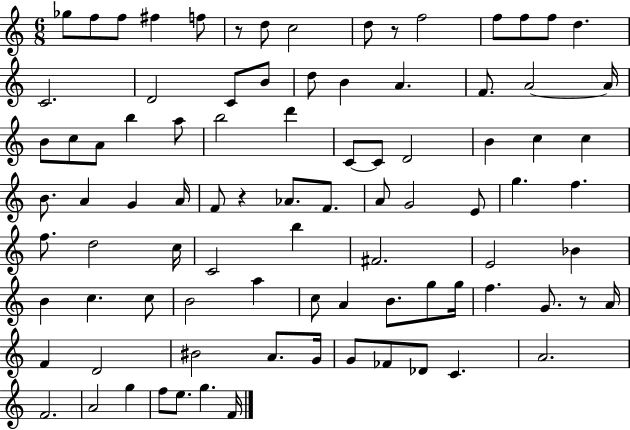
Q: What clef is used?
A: treble